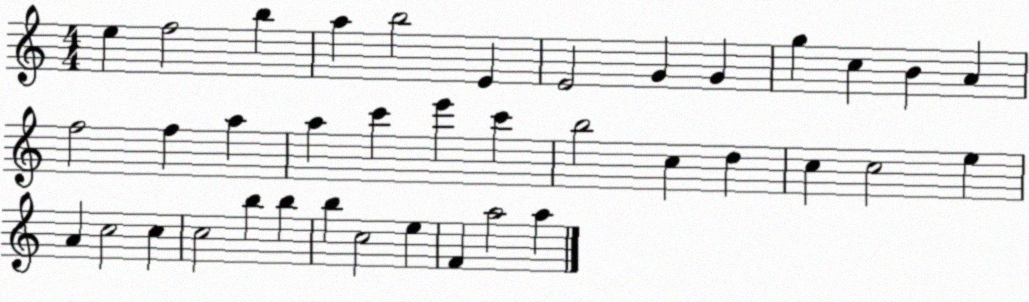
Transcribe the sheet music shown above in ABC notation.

X:1
T:
M:4/4
L:1/8
K:C
e2 f4 b2 | a2 b4 E2 | E4 G2 G2 | g2 c2 B2 A2 |
f4 f2 a2 | a2 c'2 e'2 c'2 | b4 c2 d2 | c2 c4 e2 |
A2 c4 c2 | c4 b2 b2 | b2 c4 e2 | F2 a4 a2 |]